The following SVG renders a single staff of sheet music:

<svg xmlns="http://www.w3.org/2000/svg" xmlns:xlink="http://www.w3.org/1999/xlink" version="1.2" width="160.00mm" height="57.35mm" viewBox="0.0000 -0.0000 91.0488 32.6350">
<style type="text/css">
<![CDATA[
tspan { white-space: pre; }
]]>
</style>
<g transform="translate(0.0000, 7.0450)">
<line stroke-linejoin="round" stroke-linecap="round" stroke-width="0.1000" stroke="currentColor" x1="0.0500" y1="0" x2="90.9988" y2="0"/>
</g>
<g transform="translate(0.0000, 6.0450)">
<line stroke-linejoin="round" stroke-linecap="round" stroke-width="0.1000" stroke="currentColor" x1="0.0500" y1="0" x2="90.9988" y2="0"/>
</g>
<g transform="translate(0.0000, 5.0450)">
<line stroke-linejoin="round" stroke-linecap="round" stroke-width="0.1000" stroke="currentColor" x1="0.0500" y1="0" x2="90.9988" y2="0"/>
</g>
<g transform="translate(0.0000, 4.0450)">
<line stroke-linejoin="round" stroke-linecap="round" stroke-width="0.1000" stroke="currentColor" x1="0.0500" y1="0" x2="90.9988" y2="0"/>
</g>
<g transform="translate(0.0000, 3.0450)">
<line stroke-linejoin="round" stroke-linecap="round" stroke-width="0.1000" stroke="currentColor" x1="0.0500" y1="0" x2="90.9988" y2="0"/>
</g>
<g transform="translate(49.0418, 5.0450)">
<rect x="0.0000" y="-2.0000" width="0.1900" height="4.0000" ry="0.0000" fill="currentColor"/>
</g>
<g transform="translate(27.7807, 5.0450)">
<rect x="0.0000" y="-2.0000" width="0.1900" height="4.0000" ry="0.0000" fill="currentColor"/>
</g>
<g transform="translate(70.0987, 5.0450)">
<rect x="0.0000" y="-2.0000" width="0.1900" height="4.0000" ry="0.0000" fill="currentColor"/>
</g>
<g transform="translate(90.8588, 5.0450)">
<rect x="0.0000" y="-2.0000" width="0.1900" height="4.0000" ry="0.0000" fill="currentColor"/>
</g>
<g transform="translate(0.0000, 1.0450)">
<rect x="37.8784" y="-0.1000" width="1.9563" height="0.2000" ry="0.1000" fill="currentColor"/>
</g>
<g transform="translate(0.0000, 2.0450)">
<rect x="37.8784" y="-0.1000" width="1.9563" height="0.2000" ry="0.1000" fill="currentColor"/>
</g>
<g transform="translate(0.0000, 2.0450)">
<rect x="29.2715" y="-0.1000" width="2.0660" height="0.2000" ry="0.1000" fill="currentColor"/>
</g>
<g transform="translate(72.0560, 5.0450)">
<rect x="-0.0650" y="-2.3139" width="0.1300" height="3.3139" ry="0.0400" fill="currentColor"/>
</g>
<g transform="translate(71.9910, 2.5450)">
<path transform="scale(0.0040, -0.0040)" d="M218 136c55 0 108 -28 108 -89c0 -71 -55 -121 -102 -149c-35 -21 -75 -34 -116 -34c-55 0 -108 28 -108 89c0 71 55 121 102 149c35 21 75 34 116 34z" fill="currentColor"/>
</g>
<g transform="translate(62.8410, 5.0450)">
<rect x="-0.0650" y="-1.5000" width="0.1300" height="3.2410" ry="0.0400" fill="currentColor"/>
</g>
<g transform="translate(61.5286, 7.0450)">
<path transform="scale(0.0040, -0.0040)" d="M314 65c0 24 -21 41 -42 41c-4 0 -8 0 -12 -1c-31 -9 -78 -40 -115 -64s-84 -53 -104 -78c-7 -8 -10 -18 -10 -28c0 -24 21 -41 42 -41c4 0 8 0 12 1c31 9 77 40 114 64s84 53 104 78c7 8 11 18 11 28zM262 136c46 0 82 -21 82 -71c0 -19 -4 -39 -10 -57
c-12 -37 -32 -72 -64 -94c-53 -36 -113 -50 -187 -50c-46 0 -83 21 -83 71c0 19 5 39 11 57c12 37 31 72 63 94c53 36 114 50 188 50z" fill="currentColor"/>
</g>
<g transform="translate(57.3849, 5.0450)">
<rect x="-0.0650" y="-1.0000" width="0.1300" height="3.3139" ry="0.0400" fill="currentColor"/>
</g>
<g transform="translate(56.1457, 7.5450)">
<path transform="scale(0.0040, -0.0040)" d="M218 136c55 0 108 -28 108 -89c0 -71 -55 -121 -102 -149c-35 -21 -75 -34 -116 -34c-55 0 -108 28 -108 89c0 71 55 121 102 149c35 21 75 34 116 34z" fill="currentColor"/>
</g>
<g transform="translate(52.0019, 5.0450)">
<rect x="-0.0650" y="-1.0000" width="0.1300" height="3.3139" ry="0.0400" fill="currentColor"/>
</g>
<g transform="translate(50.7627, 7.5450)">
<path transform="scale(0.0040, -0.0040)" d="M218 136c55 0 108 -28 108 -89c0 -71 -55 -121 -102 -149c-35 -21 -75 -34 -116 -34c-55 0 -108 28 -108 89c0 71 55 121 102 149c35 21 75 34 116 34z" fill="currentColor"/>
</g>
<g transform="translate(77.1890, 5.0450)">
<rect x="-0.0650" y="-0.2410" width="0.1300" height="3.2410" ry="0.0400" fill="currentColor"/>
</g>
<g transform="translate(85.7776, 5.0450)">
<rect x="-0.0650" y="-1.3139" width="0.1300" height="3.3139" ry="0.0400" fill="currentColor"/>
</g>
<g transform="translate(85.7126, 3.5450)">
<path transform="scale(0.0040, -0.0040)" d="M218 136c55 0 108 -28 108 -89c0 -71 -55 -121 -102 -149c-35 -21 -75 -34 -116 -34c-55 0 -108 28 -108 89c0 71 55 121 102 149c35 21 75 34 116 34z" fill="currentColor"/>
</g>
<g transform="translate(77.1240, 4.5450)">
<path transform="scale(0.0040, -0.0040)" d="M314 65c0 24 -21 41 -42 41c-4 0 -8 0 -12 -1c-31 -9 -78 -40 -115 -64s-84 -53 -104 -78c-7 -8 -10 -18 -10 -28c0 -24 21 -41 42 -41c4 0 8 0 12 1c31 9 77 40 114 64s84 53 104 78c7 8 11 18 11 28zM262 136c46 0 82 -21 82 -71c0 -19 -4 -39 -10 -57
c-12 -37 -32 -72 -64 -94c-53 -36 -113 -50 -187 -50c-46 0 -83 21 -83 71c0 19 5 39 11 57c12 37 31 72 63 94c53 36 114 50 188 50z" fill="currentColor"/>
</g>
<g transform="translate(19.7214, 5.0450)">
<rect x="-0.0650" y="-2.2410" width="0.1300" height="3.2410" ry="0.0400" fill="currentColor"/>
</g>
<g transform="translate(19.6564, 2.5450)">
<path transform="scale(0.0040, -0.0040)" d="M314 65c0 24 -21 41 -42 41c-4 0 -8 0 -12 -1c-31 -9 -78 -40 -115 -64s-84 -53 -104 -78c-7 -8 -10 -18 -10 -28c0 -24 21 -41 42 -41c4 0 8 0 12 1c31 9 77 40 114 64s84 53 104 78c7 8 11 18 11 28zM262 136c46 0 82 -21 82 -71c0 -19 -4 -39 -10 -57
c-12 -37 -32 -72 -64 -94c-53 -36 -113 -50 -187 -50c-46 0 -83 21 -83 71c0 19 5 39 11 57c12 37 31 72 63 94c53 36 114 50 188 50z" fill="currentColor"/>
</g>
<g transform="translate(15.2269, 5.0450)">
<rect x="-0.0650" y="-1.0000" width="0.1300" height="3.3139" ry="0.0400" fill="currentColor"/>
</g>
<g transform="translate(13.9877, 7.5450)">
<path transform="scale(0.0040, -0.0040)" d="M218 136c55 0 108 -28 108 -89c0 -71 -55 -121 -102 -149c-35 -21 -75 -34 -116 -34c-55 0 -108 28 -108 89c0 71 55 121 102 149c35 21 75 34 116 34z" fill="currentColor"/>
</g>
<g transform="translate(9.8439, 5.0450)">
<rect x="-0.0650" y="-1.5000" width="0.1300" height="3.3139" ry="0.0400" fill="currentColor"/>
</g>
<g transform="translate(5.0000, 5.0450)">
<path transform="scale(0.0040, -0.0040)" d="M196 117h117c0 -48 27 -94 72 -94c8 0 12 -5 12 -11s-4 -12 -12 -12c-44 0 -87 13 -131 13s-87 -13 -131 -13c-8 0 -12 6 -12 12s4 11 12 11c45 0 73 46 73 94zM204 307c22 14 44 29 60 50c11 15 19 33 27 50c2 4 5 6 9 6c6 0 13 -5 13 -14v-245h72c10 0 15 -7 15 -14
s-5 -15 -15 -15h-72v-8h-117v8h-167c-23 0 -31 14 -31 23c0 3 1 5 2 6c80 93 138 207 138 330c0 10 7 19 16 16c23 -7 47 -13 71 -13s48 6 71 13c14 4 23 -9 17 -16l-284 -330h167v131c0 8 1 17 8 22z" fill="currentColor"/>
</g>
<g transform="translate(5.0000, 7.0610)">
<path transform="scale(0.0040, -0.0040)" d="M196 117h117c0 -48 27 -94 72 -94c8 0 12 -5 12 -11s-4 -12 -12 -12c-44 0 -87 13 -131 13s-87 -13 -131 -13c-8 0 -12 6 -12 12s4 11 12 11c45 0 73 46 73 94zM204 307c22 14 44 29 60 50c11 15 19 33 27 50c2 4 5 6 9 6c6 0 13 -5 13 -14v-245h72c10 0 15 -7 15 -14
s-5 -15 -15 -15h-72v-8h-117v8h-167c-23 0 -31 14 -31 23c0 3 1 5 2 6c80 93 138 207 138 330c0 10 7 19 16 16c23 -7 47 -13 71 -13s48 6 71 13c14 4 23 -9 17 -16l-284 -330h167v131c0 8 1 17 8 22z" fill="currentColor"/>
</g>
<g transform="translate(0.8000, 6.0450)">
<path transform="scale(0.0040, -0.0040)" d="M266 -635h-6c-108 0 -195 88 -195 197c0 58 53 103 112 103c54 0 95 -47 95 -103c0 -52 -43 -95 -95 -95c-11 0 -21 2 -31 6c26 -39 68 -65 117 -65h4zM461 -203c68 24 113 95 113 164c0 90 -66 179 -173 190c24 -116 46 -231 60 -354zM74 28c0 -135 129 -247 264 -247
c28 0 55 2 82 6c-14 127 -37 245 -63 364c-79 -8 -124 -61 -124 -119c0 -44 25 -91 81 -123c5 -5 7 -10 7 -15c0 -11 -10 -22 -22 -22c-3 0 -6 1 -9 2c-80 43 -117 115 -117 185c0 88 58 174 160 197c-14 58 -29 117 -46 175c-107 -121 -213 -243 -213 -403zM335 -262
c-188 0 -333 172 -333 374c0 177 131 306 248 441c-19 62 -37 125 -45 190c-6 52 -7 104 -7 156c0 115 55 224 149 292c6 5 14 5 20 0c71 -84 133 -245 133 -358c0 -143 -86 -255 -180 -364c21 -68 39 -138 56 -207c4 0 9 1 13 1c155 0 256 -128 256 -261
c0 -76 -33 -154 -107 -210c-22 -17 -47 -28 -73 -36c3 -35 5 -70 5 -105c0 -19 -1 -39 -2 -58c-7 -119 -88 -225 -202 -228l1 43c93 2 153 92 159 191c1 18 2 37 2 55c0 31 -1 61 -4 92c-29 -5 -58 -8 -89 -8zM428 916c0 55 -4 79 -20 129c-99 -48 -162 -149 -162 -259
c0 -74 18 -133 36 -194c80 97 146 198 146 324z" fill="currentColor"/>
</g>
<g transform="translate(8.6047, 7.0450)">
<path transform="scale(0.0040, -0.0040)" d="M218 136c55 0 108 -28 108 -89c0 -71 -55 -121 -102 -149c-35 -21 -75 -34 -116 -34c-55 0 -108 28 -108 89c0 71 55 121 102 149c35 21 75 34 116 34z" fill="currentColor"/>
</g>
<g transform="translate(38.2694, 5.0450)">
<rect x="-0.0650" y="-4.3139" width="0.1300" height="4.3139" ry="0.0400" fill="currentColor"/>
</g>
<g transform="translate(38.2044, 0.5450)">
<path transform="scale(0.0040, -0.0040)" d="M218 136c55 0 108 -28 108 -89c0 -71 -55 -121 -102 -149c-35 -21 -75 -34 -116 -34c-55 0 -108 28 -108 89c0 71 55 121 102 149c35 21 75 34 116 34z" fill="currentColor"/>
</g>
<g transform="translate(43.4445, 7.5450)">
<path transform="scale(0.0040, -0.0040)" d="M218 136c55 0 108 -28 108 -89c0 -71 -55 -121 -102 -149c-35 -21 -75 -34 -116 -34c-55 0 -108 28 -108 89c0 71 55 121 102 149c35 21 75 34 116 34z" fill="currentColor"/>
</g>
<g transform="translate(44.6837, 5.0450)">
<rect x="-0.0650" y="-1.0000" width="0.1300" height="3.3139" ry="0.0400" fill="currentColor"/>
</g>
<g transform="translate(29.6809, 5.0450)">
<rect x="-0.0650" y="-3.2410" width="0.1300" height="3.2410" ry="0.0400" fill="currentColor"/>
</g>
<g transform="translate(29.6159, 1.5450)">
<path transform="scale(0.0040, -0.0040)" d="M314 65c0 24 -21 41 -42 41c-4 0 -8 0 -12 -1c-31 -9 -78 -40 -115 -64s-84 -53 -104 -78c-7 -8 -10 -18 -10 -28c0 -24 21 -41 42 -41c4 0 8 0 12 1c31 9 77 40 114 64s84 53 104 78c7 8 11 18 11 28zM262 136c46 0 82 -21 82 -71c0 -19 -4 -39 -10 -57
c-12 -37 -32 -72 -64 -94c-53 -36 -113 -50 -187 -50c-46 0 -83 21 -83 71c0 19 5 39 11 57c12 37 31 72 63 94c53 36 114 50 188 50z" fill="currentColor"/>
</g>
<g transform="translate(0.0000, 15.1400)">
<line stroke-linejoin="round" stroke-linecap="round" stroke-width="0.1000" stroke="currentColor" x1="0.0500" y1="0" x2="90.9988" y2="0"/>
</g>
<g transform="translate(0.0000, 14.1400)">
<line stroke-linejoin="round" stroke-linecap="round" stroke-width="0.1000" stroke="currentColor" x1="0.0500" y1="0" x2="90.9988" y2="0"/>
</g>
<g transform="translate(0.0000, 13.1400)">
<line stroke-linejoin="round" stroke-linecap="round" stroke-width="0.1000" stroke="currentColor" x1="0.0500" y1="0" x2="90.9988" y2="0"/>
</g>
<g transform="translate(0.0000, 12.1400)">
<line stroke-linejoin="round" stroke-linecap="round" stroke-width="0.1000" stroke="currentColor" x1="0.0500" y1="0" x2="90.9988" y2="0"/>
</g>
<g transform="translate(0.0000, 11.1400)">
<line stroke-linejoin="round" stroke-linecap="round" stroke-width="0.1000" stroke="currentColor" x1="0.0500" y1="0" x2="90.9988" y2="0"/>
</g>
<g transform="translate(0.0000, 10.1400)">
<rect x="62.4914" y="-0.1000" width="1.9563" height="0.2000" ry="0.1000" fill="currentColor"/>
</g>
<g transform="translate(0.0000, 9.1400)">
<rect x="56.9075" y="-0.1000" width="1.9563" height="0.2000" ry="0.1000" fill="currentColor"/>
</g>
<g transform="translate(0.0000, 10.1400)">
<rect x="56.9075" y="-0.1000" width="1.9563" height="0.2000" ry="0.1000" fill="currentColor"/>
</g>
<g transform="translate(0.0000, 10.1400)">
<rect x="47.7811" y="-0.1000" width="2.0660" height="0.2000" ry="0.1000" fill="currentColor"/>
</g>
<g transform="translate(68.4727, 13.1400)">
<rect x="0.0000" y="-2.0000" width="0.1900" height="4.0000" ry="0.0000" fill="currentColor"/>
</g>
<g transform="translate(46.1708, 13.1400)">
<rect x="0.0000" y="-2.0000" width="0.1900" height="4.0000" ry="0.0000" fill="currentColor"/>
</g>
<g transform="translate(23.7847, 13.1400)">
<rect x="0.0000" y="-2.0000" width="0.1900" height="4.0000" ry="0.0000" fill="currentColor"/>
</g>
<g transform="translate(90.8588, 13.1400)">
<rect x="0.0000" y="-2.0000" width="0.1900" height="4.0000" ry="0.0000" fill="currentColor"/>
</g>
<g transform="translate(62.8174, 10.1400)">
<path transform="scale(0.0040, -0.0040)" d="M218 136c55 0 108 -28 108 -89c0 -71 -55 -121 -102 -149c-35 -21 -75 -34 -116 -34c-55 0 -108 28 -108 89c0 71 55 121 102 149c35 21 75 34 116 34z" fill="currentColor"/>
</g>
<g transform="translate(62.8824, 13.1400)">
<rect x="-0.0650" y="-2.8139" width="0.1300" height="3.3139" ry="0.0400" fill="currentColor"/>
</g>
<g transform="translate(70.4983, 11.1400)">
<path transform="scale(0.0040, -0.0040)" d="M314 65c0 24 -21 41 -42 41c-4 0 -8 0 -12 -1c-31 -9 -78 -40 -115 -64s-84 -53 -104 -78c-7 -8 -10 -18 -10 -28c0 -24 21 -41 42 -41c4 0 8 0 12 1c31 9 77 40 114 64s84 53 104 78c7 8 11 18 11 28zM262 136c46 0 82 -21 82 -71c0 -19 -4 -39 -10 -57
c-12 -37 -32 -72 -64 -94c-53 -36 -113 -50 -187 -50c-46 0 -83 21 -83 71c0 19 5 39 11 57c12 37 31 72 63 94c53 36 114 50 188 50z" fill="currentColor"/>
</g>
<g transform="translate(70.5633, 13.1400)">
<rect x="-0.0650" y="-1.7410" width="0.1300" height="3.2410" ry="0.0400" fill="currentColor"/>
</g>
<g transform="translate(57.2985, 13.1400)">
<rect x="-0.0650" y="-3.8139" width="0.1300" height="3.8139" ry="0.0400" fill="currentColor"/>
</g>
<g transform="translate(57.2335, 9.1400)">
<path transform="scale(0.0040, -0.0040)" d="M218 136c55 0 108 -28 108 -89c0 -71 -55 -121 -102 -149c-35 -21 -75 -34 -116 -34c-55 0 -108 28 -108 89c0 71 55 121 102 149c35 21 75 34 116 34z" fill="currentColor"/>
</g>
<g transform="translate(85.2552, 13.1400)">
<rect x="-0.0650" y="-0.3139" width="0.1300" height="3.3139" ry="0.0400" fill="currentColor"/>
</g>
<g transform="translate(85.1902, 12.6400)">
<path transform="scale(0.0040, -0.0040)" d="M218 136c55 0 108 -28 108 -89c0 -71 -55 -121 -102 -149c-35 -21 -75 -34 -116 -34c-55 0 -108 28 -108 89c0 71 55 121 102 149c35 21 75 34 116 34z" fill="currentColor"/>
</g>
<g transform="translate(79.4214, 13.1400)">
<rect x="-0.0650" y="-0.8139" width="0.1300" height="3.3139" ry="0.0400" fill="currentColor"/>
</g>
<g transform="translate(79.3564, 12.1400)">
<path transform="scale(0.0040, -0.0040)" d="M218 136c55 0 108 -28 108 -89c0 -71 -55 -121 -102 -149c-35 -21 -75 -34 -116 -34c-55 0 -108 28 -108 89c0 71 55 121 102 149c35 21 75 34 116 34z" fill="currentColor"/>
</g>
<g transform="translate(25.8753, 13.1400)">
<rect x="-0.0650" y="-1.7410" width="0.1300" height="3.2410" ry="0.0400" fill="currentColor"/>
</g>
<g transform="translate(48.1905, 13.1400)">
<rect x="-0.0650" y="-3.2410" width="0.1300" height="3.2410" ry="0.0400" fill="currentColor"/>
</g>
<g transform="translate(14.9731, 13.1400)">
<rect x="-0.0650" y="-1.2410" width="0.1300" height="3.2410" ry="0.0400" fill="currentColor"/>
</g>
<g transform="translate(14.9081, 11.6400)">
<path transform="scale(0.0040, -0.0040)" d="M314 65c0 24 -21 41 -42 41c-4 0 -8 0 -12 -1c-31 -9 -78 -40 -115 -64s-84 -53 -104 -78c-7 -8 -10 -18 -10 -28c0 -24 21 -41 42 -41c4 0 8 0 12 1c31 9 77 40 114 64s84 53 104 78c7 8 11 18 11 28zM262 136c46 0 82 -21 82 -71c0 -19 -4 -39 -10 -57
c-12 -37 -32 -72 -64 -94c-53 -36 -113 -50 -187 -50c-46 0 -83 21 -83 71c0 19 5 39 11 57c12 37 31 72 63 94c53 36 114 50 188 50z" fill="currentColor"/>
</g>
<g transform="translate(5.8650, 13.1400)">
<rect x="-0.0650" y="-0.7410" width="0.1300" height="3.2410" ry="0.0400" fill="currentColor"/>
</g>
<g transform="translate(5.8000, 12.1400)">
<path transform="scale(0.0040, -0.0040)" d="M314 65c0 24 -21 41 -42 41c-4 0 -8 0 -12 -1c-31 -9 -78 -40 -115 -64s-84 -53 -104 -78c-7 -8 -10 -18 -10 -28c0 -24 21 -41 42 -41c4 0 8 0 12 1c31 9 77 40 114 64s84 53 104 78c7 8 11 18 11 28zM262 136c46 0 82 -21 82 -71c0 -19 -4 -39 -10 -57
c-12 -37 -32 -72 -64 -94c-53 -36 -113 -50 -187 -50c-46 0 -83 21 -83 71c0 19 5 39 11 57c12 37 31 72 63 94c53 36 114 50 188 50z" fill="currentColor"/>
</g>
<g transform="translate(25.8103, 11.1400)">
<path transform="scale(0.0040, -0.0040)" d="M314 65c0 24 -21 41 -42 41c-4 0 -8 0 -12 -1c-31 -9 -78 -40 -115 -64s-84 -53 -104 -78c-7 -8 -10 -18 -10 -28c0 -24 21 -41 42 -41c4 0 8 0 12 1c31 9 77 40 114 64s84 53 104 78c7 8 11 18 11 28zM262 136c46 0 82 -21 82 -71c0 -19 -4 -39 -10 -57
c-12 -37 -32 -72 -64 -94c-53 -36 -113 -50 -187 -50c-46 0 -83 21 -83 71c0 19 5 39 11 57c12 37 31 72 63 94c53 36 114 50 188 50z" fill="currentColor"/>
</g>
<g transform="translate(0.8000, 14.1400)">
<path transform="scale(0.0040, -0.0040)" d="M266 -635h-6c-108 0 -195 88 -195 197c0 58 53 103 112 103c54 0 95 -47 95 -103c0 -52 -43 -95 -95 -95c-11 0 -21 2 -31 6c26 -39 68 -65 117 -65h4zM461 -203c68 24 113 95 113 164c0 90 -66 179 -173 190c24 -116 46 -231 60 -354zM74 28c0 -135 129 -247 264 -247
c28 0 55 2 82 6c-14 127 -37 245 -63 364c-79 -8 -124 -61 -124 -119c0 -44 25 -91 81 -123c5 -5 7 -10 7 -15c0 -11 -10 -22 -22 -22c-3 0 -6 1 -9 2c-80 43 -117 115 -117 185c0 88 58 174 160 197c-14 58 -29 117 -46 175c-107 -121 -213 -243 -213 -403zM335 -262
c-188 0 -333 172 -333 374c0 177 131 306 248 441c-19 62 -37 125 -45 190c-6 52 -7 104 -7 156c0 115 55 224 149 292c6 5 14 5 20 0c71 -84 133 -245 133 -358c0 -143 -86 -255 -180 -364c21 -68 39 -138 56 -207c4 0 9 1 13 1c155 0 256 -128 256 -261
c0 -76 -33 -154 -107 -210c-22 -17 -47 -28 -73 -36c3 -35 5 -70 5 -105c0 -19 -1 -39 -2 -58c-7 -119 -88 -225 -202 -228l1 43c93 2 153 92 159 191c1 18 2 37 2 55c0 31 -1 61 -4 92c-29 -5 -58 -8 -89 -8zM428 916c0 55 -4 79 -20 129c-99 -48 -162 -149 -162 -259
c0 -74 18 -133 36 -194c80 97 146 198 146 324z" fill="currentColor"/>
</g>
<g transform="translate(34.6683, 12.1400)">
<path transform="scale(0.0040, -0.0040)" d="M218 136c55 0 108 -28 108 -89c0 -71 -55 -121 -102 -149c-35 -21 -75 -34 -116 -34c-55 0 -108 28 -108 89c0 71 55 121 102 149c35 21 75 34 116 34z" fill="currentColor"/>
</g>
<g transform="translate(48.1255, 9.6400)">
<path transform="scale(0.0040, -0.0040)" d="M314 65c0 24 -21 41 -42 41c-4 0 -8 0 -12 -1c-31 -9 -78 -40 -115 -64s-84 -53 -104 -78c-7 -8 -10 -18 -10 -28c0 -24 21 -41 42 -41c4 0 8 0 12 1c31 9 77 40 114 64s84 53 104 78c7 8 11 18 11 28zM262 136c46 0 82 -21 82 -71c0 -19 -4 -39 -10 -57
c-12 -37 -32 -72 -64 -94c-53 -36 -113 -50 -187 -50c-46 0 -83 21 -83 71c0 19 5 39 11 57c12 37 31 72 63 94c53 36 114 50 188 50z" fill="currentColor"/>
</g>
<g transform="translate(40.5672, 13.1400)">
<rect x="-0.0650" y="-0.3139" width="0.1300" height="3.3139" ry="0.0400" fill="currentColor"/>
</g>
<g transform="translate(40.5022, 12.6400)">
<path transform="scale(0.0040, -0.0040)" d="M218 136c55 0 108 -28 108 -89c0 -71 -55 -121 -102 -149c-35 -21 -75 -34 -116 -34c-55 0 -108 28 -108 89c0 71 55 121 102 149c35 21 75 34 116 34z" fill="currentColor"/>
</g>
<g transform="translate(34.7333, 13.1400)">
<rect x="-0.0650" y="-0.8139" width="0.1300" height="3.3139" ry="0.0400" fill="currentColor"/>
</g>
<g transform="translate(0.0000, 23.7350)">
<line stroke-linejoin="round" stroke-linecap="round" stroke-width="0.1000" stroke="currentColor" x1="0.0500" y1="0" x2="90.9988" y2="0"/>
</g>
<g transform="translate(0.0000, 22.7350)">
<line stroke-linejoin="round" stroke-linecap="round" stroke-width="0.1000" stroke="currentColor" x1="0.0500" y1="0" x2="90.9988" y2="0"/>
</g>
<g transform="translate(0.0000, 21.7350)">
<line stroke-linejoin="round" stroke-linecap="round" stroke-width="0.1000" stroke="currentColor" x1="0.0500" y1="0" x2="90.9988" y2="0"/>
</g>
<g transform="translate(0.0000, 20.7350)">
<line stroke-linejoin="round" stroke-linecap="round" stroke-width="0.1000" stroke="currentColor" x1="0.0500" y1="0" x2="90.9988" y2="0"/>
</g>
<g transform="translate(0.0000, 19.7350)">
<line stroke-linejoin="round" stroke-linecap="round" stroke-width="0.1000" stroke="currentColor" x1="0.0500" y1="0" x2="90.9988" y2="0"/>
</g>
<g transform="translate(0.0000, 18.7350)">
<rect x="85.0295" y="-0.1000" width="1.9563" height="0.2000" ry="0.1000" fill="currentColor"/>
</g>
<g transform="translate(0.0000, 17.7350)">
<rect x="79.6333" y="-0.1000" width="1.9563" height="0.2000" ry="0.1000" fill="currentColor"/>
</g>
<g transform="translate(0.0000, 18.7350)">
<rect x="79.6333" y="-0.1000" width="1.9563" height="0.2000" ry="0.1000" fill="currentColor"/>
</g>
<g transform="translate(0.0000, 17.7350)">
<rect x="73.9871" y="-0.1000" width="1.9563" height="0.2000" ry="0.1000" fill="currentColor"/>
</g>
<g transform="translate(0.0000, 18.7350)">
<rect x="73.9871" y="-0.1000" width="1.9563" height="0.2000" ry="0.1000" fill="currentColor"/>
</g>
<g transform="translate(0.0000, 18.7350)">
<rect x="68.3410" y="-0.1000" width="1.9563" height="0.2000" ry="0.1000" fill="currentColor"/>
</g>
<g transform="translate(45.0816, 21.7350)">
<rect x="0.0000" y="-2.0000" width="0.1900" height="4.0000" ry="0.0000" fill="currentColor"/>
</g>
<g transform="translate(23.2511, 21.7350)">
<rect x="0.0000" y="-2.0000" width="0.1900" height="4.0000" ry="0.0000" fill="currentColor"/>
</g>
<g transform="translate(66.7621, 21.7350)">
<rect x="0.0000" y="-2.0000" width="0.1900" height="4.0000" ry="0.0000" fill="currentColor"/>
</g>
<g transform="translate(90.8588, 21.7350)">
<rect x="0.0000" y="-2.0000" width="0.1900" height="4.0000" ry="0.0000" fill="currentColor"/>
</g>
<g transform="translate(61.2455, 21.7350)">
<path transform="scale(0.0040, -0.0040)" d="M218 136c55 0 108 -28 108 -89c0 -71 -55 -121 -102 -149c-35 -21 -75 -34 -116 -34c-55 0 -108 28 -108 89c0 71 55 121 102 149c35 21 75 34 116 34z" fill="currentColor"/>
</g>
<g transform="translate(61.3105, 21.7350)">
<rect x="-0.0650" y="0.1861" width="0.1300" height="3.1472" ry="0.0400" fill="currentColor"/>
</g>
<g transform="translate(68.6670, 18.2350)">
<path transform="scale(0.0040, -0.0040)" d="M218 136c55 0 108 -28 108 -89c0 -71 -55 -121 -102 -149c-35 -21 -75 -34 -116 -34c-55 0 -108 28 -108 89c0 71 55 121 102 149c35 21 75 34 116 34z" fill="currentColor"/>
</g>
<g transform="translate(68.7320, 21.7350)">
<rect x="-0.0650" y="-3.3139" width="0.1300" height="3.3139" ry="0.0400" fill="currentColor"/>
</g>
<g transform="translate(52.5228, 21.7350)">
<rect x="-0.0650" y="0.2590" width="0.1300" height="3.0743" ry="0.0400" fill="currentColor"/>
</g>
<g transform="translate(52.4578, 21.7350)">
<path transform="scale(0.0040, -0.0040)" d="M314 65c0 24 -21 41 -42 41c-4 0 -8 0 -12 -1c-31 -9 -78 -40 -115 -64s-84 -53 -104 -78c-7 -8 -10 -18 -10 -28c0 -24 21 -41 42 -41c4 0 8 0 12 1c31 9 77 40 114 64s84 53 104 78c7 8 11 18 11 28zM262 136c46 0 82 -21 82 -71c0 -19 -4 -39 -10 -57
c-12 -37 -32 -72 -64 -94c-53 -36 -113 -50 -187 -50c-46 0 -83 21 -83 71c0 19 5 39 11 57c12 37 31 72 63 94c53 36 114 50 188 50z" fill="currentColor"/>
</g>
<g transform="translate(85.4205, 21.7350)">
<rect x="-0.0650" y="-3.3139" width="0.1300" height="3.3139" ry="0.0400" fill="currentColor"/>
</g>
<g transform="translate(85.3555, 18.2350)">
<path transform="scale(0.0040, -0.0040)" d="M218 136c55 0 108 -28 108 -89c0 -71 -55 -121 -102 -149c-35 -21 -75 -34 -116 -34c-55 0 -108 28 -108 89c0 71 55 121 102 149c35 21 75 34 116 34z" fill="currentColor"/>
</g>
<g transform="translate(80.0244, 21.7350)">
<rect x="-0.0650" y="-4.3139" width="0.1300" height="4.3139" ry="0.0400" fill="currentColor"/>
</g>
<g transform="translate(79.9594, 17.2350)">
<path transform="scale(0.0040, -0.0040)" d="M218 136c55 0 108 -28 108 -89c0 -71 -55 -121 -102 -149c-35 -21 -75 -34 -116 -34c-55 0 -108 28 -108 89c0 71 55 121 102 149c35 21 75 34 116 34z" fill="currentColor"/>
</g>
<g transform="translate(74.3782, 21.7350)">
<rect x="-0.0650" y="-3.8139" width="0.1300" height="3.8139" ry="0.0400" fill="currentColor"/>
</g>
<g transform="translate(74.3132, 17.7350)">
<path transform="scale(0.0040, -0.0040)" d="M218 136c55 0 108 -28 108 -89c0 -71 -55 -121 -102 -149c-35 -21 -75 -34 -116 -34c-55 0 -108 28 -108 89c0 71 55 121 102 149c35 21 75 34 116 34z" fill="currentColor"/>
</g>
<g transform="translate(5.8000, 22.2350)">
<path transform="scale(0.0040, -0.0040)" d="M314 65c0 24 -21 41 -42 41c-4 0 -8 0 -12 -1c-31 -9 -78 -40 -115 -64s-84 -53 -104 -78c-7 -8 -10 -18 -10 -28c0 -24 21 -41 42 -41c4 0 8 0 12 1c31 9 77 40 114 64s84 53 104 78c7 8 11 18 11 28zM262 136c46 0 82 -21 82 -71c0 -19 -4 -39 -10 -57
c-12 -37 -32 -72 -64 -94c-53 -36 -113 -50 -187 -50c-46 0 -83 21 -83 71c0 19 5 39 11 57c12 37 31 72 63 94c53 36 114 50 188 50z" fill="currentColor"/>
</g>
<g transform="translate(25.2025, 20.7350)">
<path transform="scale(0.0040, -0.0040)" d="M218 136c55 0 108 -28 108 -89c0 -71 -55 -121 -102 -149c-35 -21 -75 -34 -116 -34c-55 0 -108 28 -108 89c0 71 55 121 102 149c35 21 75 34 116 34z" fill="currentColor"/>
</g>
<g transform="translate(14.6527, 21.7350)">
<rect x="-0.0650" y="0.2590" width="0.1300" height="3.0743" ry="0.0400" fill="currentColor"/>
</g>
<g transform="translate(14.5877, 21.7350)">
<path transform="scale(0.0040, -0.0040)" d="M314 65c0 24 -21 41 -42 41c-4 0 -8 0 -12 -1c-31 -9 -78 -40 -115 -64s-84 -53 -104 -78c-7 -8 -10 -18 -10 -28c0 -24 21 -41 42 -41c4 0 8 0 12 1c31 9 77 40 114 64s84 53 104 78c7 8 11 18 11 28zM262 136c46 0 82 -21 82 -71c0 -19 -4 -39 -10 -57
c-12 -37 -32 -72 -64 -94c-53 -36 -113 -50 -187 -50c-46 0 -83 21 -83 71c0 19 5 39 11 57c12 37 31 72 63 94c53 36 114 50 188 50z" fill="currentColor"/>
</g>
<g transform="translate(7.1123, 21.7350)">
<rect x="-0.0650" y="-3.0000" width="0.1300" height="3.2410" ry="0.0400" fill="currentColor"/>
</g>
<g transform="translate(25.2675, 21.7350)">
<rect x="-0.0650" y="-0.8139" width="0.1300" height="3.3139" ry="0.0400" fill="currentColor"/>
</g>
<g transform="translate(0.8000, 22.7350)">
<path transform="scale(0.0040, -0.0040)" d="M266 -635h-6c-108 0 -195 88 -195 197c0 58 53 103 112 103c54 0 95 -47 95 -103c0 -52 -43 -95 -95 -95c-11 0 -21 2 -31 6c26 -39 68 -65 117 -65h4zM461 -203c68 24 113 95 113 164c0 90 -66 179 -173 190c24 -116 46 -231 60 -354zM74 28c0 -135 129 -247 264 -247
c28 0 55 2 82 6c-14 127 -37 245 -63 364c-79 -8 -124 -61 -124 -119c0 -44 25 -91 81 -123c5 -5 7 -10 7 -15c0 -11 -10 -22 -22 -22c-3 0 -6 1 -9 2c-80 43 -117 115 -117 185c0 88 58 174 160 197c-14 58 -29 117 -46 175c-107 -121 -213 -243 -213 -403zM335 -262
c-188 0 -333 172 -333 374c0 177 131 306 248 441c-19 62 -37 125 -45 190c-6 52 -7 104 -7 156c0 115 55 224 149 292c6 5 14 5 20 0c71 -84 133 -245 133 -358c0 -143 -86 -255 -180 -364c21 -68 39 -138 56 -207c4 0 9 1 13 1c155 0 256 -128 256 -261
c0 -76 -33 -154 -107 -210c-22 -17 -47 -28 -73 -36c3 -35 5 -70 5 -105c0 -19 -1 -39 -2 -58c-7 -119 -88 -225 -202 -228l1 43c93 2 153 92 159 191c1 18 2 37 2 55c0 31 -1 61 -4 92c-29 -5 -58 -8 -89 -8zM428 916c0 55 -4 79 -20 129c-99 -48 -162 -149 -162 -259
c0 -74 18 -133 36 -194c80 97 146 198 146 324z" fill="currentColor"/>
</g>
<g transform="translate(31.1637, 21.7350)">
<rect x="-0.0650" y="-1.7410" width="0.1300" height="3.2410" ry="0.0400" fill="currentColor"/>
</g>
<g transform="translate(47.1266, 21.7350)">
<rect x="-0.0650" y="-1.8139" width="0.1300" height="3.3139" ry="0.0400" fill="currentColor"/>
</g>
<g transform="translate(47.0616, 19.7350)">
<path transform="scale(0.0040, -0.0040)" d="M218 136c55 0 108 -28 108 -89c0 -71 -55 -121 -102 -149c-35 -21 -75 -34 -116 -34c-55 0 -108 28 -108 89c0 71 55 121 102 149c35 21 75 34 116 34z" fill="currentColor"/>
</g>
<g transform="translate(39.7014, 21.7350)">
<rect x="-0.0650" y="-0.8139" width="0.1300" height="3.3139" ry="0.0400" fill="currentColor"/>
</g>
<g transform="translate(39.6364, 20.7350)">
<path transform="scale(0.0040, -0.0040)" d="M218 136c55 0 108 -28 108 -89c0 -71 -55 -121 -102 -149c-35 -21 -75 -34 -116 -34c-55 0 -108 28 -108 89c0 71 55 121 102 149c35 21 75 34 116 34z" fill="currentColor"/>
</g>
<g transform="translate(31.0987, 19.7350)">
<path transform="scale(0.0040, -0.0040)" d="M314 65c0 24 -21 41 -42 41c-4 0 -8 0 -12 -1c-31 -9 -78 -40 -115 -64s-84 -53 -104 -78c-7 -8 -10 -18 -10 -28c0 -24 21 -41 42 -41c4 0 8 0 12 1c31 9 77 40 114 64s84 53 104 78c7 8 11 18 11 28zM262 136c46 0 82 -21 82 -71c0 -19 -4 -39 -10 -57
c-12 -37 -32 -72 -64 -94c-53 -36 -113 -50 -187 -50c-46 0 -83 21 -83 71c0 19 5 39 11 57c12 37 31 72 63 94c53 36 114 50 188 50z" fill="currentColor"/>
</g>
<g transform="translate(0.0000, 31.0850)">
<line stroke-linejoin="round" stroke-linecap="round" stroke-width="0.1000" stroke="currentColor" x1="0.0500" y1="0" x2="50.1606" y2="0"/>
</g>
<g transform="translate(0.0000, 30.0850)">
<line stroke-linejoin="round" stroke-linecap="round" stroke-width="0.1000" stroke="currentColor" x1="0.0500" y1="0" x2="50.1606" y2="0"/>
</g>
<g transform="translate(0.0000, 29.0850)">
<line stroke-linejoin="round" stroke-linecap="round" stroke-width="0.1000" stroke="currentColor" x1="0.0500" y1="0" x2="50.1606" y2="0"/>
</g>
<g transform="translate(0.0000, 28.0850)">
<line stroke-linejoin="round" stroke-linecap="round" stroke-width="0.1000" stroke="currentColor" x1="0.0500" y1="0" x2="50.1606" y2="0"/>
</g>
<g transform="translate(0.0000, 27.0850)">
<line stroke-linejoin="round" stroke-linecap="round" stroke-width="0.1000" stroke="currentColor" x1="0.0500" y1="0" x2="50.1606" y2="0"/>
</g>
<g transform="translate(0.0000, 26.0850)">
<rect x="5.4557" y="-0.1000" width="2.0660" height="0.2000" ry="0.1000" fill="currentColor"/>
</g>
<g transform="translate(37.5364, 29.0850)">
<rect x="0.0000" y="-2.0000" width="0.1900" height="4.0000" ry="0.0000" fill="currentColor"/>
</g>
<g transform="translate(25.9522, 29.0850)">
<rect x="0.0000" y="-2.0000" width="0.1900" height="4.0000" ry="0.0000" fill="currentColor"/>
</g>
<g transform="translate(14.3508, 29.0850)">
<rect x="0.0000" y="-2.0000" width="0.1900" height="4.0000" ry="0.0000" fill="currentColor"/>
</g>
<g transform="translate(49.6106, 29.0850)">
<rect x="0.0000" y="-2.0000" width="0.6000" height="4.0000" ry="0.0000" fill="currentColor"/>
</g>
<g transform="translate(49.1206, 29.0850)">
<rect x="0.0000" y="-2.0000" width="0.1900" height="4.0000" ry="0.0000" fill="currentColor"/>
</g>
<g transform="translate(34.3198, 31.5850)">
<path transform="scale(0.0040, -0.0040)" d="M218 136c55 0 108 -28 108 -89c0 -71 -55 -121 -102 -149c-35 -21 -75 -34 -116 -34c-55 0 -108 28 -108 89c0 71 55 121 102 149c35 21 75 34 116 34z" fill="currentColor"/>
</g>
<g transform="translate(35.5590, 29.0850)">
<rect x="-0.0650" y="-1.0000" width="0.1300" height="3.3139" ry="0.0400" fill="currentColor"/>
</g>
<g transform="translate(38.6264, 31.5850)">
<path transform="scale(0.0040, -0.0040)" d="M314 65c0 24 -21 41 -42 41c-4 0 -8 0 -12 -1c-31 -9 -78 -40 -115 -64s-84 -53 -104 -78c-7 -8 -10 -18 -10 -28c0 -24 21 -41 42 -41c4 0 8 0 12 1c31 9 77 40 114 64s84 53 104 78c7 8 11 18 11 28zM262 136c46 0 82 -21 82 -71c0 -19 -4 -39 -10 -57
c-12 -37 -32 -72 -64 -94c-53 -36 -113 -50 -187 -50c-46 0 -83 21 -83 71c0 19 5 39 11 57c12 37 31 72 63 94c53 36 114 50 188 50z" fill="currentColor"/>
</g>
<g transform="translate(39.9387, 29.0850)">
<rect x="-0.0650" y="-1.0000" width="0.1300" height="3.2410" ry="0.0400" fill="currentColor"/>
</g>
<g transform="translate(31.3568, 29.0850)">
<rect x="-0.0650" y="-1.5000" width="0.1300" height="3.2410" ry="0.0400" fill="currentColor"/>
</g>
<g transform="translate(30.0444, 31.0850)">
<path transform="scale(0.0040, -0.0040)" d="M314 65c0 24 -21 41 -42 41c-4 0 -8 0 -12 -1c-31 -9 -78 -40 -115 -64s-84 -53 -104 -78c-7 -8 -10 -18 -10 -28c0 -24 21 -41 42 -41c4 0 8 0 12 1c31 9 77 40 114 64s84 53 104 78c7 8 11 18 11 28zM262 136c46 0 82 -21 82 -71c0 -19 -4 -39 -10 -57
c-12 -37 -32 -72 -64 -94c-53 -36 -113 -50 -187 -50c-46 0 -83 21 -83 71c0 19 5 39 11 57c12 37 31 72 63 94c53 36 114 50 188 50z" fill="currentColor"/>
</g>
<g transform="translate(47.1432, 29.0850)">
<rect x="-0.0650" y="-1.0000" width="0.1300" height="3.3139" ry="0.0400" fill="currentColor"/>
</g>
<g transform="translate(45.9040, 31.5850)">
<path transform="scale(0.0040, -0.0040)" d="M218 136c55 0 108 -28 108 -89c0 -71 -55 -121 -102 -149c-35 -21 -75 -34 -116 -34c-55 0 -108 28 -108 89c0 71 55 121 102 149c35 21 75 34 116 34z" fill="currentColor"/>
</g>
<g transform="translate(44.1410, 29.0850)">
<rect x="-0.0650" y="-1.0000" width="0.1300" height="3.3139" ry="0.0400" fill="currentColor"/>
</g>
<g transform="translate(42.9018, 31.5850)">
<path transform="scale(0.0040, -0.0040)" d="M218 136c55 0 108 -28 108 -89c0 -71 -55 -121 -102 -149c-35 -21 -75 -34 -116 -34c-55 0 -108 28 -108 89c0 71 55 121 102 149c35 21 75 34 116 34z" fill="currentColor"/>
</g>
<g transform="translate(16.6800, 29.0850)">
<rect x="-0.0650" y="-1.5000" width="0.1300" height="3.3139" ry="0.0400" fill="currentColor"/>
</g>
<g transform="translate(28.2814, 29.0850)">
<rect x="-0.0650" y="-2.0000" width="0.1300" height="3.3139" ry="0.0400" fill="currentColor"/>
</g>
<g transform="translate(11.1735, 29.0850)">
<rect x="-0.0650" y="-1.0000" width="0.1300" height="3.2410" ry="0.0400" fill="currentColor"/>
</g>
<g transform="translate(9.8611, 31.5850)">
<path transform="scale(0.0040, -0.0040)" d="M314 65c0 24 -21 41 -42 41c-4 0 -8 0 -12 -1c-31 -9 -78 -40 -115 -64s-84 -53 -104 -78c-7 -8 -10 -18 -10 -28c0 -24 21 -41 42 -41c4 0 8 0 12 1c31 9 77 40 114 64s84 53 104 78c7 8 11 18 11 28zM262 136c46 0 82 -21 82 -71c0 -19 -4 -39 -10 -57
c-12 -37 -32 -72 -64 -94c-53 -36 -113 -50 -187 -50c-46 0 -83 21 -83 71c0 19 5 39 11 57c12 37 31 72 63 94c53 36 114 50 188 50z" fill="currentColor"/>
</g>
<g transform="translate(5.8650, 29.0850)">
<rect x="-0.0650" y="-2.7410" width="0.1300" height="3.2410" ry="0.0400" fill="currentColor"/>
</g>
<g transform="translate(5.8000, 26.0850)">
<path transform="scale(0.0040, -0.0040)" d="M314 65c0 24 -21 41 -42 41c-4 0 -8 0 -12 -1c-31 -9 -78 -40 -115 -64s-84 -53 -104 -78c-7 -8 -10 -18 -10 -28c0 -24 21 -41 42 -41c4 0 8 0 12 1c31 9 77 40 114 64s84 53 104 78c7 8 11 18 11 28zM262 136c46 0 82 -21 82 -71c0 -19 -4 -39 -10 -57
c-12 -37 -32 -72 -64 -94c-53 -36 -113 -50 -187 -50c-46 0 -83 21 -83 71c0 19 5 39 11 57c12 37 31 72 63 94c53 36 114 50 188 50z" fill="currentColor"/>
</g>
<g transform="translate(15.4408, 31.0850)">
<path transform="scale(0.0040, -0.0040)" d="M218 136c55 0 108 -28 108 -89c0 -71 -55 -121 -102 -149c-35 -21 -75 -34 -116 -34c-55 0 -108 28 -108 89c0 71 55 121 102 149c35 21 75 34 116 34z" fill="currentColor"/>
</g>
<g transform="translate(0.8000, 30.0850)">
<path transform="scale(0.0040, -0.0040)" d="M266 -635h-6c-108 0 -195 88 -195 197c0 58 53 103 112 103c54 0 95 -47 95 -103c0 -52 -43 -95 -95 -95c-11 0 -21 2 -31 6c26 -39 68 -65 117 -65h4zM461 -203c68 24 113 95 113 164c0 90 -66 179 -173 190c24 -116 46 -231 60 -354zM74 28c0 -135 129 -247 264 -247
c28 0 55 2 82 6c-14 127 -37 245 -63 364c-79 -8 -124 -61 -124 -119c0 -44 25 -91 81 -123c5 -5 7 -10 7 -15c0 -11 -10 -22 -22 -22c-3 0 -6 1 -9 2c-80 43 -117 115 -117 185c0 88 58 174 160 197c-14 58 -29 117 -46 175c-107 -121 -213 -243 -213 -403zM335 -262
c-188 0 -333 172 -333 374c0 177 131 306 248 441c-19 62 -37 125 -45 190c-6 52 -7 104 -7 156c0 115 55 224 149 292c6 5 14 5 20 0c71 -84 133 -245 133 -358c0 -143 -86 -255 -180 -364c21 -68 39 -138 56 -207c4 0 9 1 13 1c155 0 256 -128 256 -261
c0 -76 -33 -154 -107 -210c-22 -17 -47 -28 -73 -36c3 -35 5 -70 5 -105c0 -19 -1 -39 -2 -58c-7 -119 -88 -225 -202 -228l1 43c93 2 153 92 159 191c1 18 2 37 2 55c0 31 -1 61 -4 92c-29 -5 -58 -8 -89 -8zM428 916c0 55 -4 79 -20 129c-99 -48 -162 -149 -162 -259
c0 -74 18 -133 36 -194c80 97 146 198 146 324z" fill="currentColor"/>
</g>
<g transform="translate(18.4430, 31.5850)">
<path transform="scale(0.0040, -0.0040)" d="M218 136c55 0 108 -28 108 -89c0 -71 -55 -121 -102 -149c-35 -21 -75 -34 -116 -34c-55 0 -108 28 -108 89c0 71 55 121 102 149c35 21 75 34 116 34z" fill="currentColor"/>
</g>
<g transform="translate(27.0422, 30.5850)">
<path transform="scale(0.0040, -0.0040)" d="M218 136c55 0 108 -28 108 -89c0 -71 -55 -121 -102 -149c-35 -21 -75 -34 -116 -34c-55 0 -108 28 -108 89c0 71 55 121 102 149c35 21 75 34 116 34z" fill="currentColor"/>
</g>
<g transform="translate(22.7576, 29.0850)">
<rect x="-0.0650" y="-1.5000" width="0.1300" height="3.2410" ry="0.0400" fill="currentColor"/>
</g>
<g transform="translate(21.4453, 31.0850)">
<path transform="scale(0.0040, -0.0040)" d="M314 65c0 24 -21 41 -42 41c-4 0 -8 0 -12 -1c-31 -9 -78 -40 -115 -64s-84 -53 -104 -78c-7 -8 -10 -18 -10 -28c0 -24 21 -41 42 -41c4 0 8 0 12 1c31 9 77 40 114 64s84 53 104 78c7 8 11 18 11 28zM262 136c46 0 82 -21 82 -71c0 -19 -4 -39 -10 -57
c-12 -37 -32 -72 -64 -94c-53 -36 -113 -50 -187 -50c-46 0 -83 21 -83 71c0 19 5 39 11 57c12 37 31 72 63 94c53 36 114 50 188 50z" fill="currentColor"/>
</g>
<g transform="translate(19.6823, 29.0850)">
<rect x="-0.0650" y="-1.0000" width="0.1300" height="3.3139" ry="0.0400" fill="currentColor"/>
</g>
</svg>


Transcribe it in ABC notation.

X:1
T:
M:4/4
L:1/8
K:C
E2 D2 g4 | b4 d'2 D2 | D2 D2 E4 | g2 c4 e2 |
d4 e4 | f4 d2 c2 | b4 c'2 a2 | f4 d2 c2 |
A4 B4 | d2 f4 d2 | f2 B4 B2 | b2 c'2 d'2 b2 |
a4 D4 | E2 D2 E4 | F2 E4 D2 | D4 D2 D2 |]